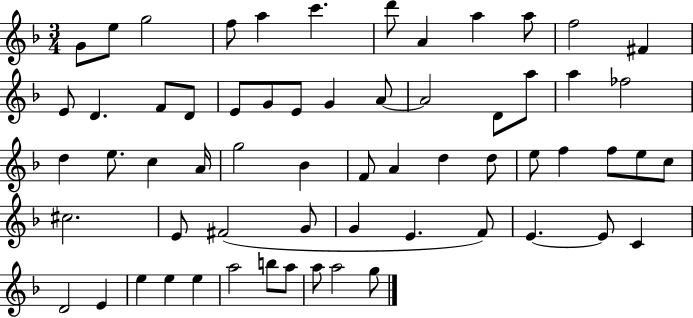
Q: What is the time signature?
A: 3/4